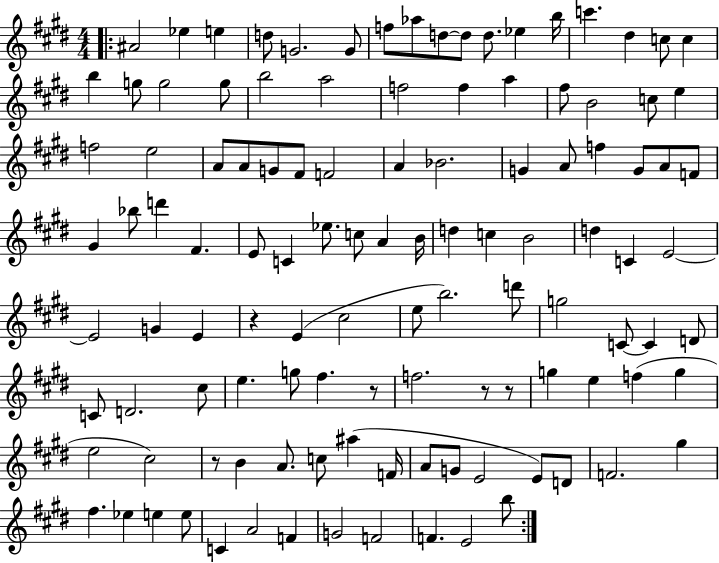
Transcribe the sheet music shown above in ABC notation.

X:1
T:
M:4/4
L:1/8
K:E
|: ^A4 _e2 =e2 | =d =G6 =G | =f _a =d- =d =d3/2 _e2 b/2 | =c'3 d2 =c =c2 |
b2 =g =g4 =g | b4 a4 | =f4 =f2 a2 | f B4 =c e2 |
=f4 e4 | A A =G F =F4 | A2 _B6 | =G2 A =f2 =G A =F |
G2 _b =d'2 F3 | E =C2 _e3/2 =c A2 B/2 | =d2 =c2 B4 | =d2 =C2 E4- |
E4 =G2 E2 | z2 (E2 c4 | e b6) =d' | =g4 =C- =C2 =D |
=C =D6 ^c | e3 =g f3 z | =f6 z z | =g2 e2 (=f2 =g2 |
e4 c4) | z B2 A3/2 =c (^a2 =F/2 | A =G E4 E) =D | =F6 g2 |
f3 _e2 =e2 =e | =C2 A4 =F2 | =G4 =F4 | =F3 E4 b :|